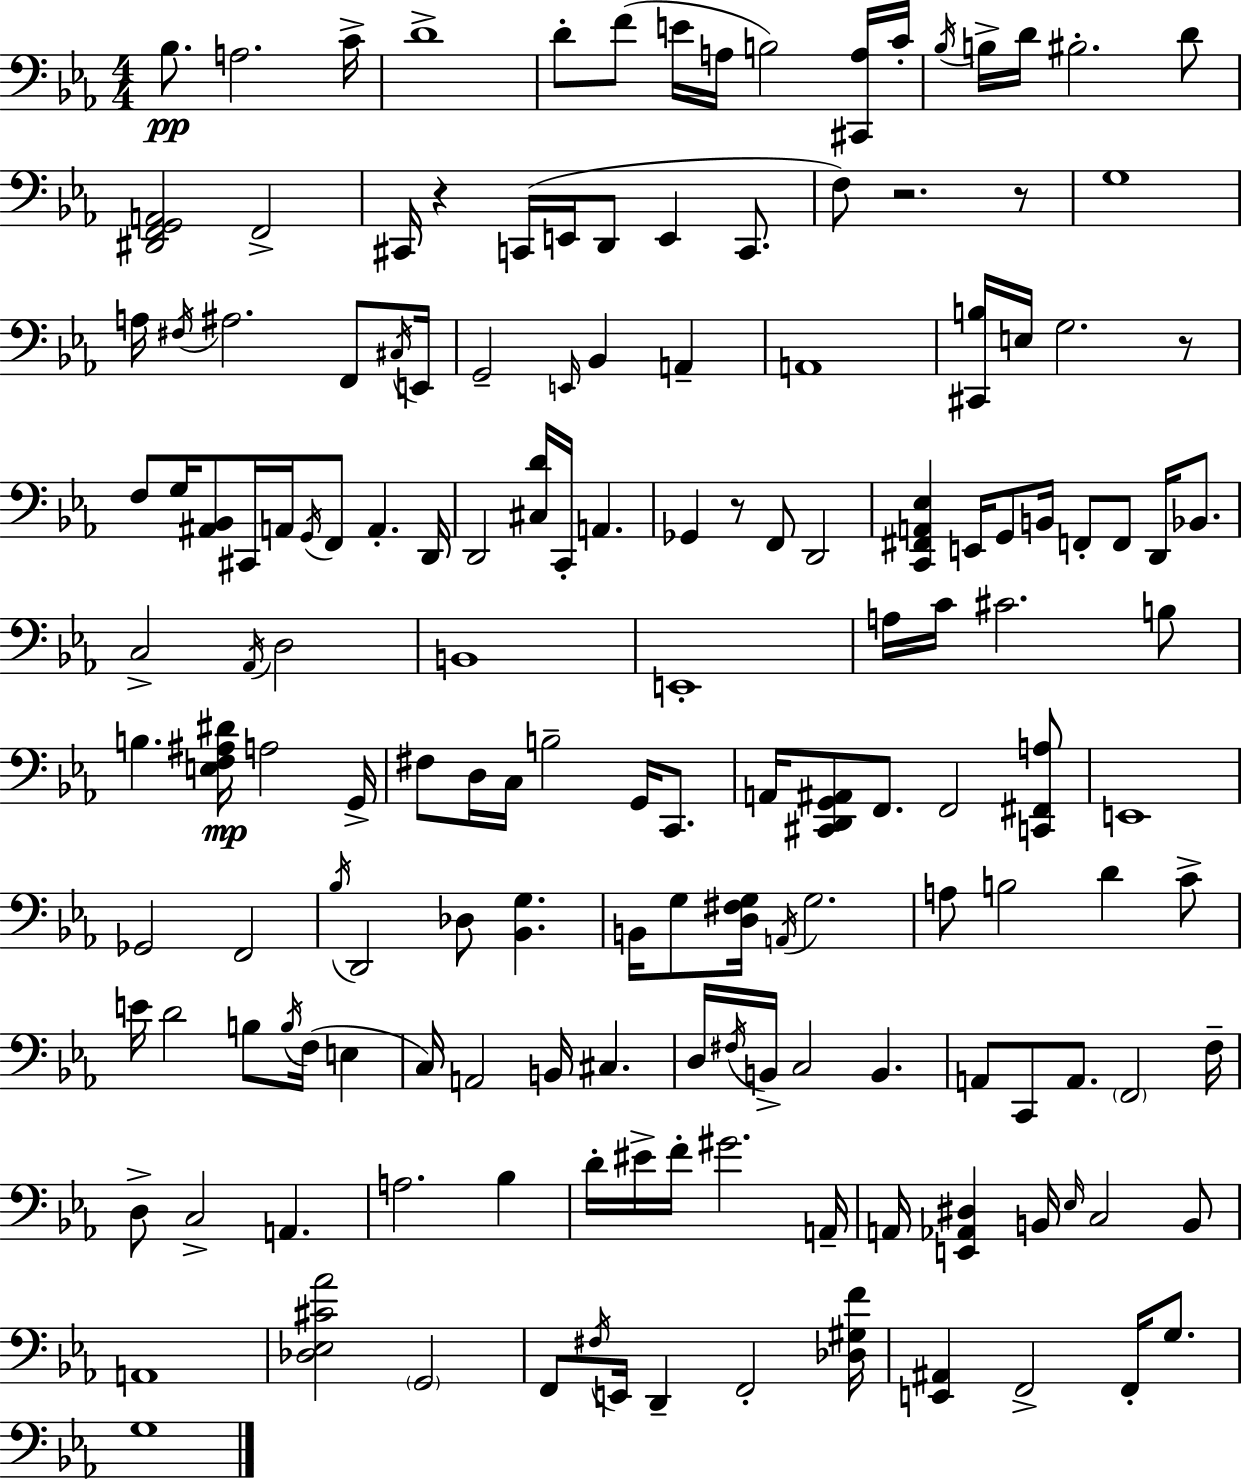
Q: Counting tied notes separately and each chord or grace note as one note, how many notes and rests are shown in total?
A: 159